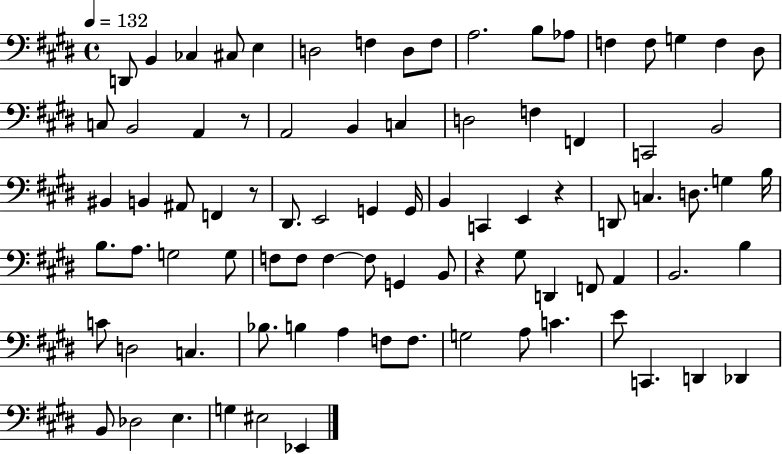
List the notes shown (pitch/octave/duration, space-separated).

D2/e B2/q Cb3/q C#3/e E3/q D3/h F3/q D3/e F3/e A3/h. B3/e Ab3/e F3/q F3/e G3/q F3/q D#3/e C3/e B2/h A2/q R/e A2/h B2/q C3/q D3/h F3/q F2/q C2/h B2/h B#2/q B2/q A#2/e F2/q R/e D#2/e. E2/h G2/q G2/s B2/q C2/q E2/q R/q D2/e C3/q. D3/e. G3/q B3/s B3/e. A3/e. G3/h G3/e F3/e F3/e F3/q F3/e G2/q B2/e R/q G#3/e D2/q F2/e A2/q B2/h. B3/q C4/e D3/h C3/q. Bb3/e. B3/q A3/q F3/e F3/e. G3/h A3/e C4/q. E4/e C2/q. D2/q Db2/q B2/e Db3/h E3/q. G3/q E#3/h Eb2/q